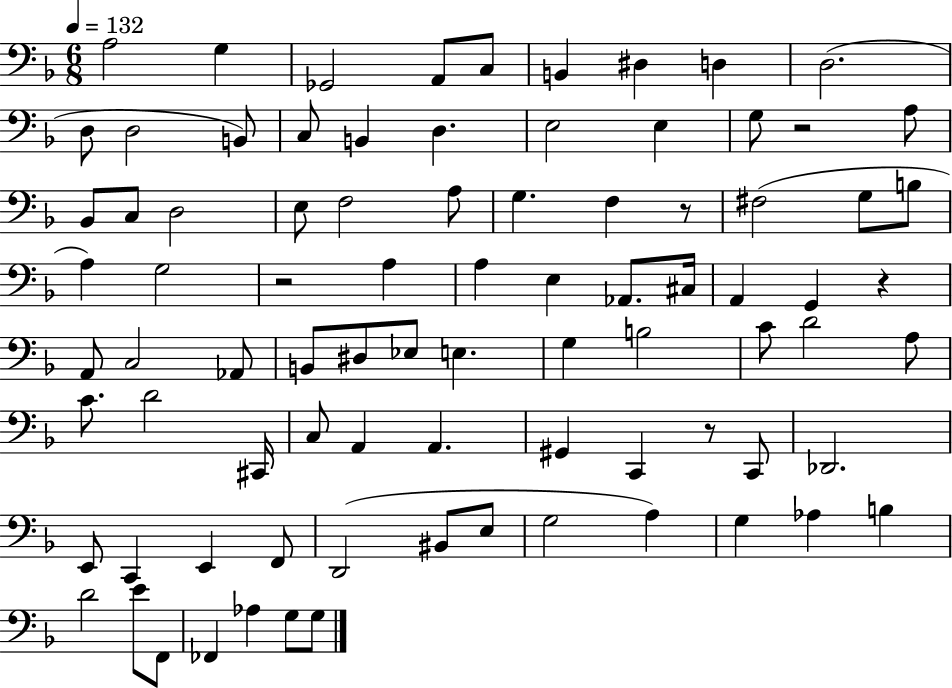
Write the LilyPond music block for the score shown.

{
  \clef bass
  \numericTimeSignature
  \time 6/8
  \key f \major
  \tempo 4 = 132
  a2 g4 | ges,2 a,8 c8 | b,4 dis4 d4 | d2.( | \break d8 d2 b,8) | c8 b,4 d4. | e2 e4 | g8 r2 a8 | \break bes,8 c8 d2 | e8 f2 a8 | g4. f4 r8 | fis2( g8 b8 | \break a4) g2 | r2 a4 | a4 e4 aes,8. cis16 | a,4 g,4 r4 | \break a,8 c2 aes,8 | b,8 dis8 ees8 e4. | g4 b2 | c'8 d'2 a8 | \break c'8. d'2 cis,16 | c8 a,4 a,4. | gis,4 c,4 r8 c,8 | des,2. | \break e,8 c,4 e,4 f,8 | d,2( bis,8 e8 | g2 a4) | g4 aes4 b4 | \break d'2 e'8 f,8 | fes,4 aes4 g8 g8 | \bar "|."
}